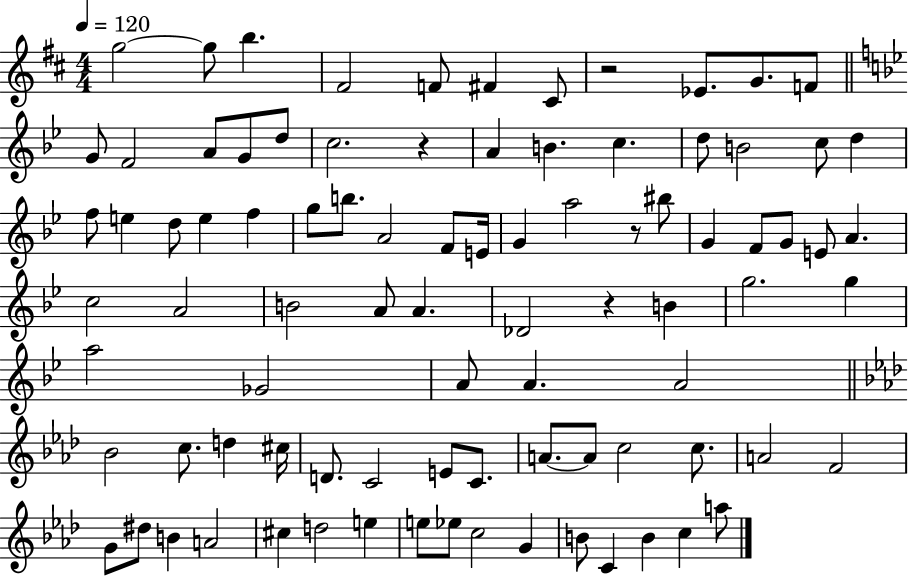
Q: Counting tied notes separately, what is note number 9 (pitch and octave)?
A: G4